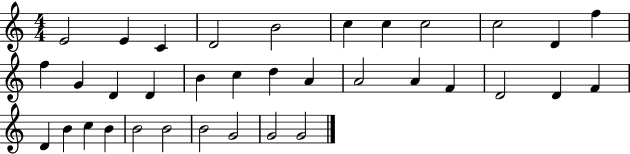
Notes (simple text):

E4/h E4/q C4/q D4/h B4/h C5/q C5/q C5/h C5/h D4/q F5/q F5/q G4/q D4/q D4/q B4/q C5/q D5/q A4/q A4/h A4/q F4/q D4/h D4/q F4/q D4/q B4/q C5/q B4/q B4/h B4/h B4/h G4/h G4/h G4/h